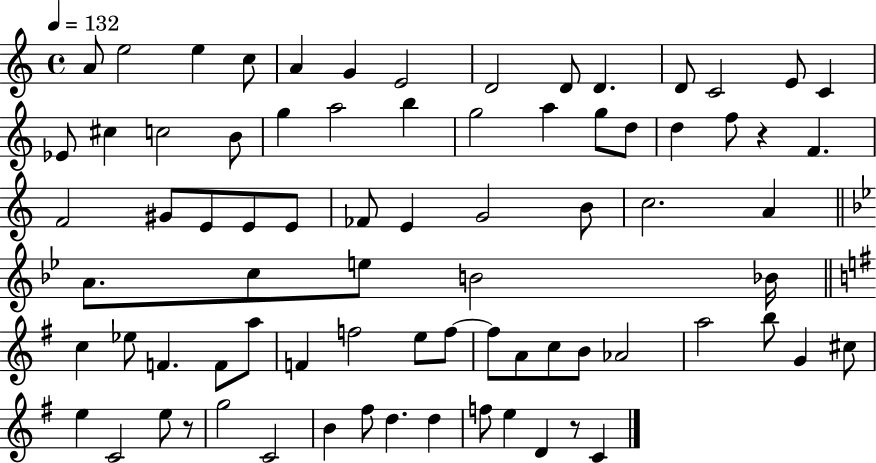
X:1
T:
M:C
L:1/8
Q:1/4=132
K:C
A e4 e2 c | A2 G2 E4 | D4 D D3 | D C4 E C2 |
_E ^c2 =c4 B | g2 a4 b2 | g4 a2 g d | d2 f z2 F3 |
F4 ^G E E E | _F E2 G4 B | c6 A2 ||
K:Bb
A3/2 c =e =B4 _B/2 ||
K:Em
c2 _e =F3 =F a | =F2 =f4 e =f- | =f A c B _A4 | a4 b G2 ^c |
e2 C4 e z | g4 C4 | B2 f d3 d2 | =f e2 D2 z C2 |]